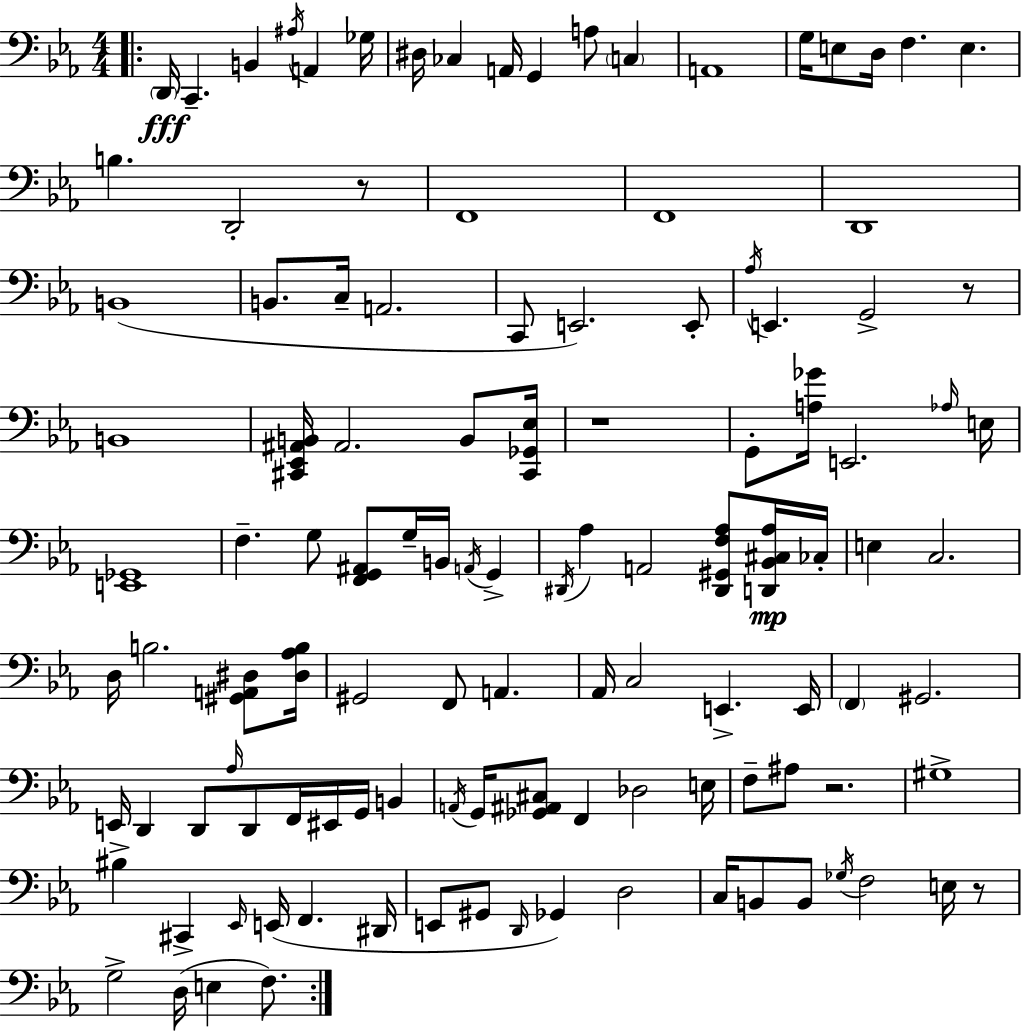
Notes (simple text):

D2/s C2/q. B2/q {A#3/s} A2/q Gb3/s D#3/s Cb3/q A2/s G2/q A3/e C3/q A2/w G3/s E3/e D3/s F3/q. E3/q. B3/q. D2/h R/e F2/w F2/w D2/w B2/w B2/e. C3/s A2/h. C2/e E2/h. E2/e {Ab3/s} E2/q. G2/h R/e B2/w [C#2,Eb2,A#2,B2]/s A#2/h. B2/e [C#2,Gb2,Eb3]/s R/w G2/e [A3,Gb4]/s E2/h. {Ab3/s} E3/s [E2,Gb2]/w F3/q. G3/e [F2,G2,A#2]/e G3/s B2/s {A2/s} G2/q {D#2/s} Ab3/q A2/h [D#2,G#2,F3,Ab3]/e [D2,Bb2,C#3,Ab3]/s Cb3/s E3/q C3/h. D3/s B3/h. [G#2,A2,D#3]/e [D#3,Ab3,B3]/s G#2/h F2/e A2/q. Ab2/s C3/h E2/q. E2/s F2/q G#2/h. E2/s D2/q D2/e {Ab3/s} D2/e F2/s E#2/s G2/s B2/q {A2/s} G2/s [Gb2,A#2,C#3]/e F2/q Db3/h E3/s F3/e A#3/e R/h. G#3/w B#3/q C#2/q {Eb2/s} E2/s F2/q. D#2/s E2/e G#2/e {D2/s} Gb2/q D3/h C3/s B2/e B2/e {Gb3/s} F3/h E3/s R/e G3/h D3/s E3/q F3/e.